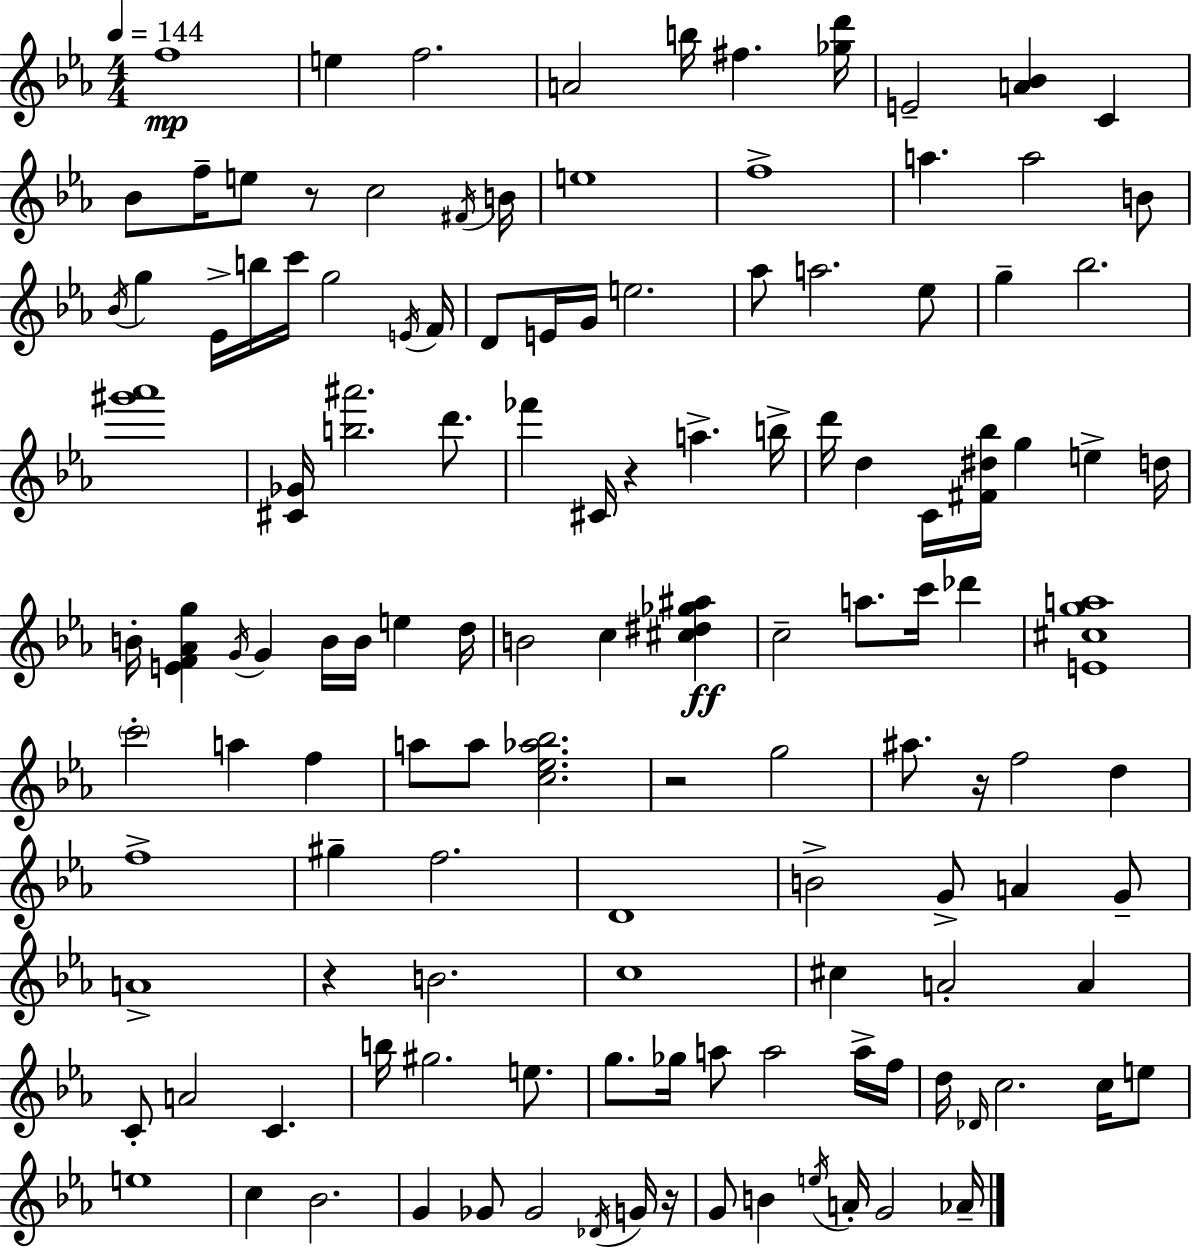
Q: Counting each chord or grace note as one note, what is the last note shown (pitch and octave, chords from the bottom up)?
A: Ab4